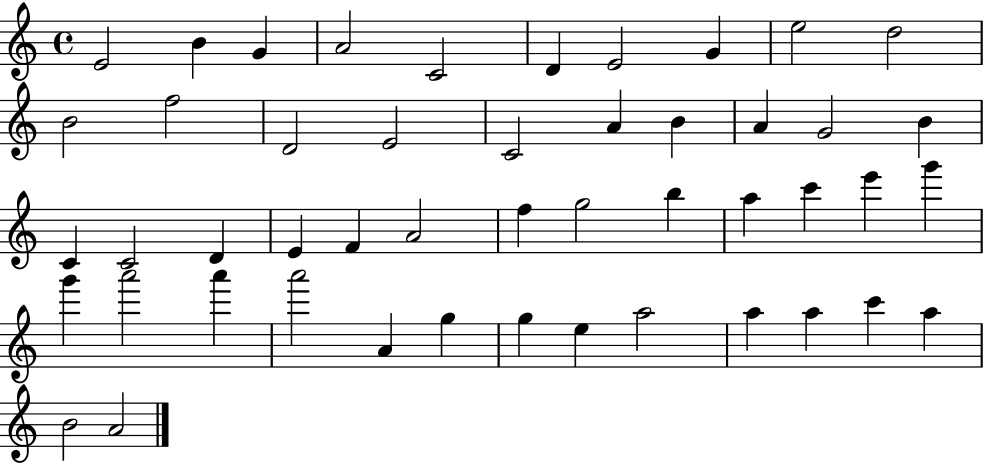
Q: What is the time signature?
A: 4/4